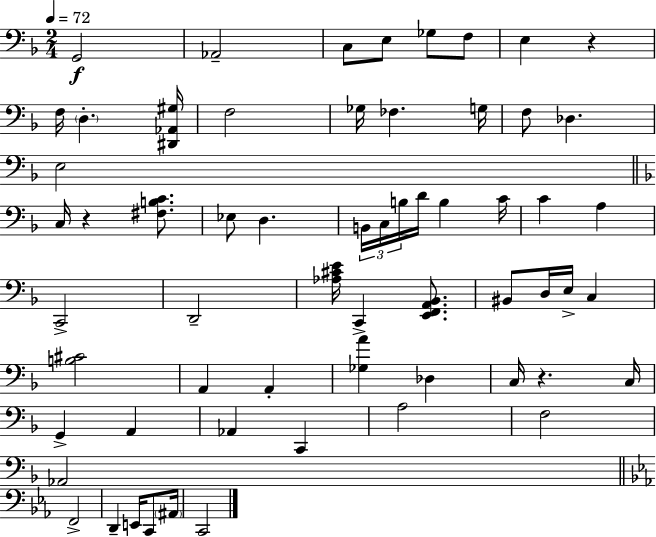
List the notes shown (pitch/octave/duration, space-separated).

G2/h Ab2/h C3/e E3/e Gb3/e F3/e E3/q R/q F3/s D3/q. [D#2,Ab2,G#3]/s F3/h Gb3/s Fb3/q. G3/s F3/e Db3/q. E3/h C3/s R/q [F#3,B3,C4]/e. Eb3/e D3/q. 3(B2/s C3/s B3/s) D4/s B3/q C4/s C4/q A3/q C2/h D2/h [Ab3,C#4,E4]/s C2/q [E2,F2,A2,Bb2]/e. B#2/e D3/s E3/s C3/q [B3,C#4]/h A2/q A2/q [Gb3,A4]/q Db3/q C3/s R/q. C3/s G2/q A2/q Ab2/q C2/q A3/h F3/h Ab2/h F2/h D2/q E2/s C2/e A#2/s C2/h